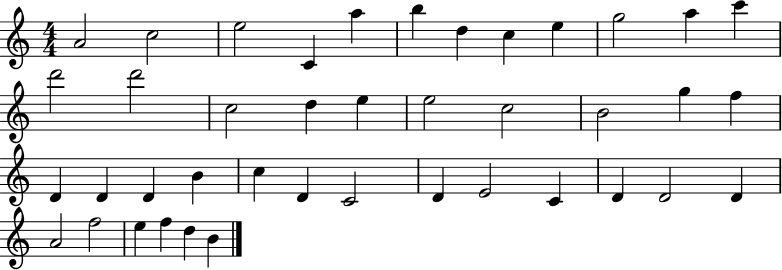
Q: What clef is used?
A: treble